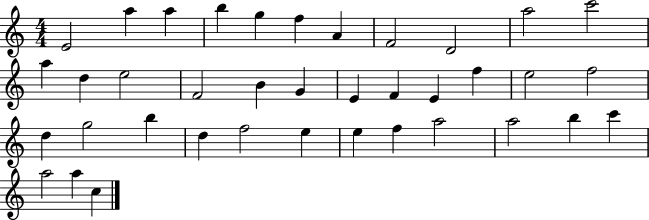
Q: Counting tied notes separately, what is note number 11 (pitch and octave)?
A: C6